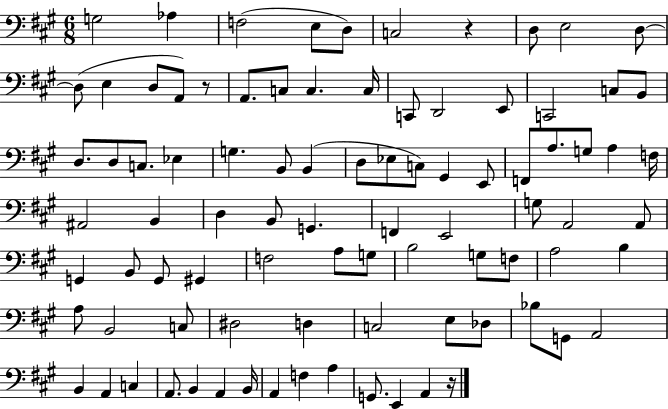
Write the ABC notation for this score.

X:1
T:
M:6/8
L:1/8
K:A clef=bass
=G,4 _A,2 | (=F,4 E, D,) | =C,4 z2 | D, E,4 D,- |
(D, E,2 D, A,,) z | A,,3/2 =C, =C,3 =C,/2 | =C,, D,,4 E,, | =C,,4 =C, B,, |
D,3/2 D, =C,3/2 _E,2 | =G,3 B,, (B,,2 | D, _E, =C,) G,,2 =E,, | =F,, A,3/2 =G, A,2 =F,/2 |
^A,,4 B,,2 | D,2 B,, =G,,3 | =F,,2 E,,4 | =G, A,,4 A,, |
=G,,2 B,, =G,, ^G,,2 | =F,4 A, =G, | B,4 =G, =F, | A,4 B,2 |
A, B,,4 =C, | ^D,4 =D,2 | =C,4 E, _D, | _B, =G,, A,,4 |
B,,2 A,,2 =C,2 | A,,3/2 B,,2 A,,2 B,,/2 | A,,2 =F,2 A,2 | =G,,3/2 E,,2 A,,2 z/2 |]